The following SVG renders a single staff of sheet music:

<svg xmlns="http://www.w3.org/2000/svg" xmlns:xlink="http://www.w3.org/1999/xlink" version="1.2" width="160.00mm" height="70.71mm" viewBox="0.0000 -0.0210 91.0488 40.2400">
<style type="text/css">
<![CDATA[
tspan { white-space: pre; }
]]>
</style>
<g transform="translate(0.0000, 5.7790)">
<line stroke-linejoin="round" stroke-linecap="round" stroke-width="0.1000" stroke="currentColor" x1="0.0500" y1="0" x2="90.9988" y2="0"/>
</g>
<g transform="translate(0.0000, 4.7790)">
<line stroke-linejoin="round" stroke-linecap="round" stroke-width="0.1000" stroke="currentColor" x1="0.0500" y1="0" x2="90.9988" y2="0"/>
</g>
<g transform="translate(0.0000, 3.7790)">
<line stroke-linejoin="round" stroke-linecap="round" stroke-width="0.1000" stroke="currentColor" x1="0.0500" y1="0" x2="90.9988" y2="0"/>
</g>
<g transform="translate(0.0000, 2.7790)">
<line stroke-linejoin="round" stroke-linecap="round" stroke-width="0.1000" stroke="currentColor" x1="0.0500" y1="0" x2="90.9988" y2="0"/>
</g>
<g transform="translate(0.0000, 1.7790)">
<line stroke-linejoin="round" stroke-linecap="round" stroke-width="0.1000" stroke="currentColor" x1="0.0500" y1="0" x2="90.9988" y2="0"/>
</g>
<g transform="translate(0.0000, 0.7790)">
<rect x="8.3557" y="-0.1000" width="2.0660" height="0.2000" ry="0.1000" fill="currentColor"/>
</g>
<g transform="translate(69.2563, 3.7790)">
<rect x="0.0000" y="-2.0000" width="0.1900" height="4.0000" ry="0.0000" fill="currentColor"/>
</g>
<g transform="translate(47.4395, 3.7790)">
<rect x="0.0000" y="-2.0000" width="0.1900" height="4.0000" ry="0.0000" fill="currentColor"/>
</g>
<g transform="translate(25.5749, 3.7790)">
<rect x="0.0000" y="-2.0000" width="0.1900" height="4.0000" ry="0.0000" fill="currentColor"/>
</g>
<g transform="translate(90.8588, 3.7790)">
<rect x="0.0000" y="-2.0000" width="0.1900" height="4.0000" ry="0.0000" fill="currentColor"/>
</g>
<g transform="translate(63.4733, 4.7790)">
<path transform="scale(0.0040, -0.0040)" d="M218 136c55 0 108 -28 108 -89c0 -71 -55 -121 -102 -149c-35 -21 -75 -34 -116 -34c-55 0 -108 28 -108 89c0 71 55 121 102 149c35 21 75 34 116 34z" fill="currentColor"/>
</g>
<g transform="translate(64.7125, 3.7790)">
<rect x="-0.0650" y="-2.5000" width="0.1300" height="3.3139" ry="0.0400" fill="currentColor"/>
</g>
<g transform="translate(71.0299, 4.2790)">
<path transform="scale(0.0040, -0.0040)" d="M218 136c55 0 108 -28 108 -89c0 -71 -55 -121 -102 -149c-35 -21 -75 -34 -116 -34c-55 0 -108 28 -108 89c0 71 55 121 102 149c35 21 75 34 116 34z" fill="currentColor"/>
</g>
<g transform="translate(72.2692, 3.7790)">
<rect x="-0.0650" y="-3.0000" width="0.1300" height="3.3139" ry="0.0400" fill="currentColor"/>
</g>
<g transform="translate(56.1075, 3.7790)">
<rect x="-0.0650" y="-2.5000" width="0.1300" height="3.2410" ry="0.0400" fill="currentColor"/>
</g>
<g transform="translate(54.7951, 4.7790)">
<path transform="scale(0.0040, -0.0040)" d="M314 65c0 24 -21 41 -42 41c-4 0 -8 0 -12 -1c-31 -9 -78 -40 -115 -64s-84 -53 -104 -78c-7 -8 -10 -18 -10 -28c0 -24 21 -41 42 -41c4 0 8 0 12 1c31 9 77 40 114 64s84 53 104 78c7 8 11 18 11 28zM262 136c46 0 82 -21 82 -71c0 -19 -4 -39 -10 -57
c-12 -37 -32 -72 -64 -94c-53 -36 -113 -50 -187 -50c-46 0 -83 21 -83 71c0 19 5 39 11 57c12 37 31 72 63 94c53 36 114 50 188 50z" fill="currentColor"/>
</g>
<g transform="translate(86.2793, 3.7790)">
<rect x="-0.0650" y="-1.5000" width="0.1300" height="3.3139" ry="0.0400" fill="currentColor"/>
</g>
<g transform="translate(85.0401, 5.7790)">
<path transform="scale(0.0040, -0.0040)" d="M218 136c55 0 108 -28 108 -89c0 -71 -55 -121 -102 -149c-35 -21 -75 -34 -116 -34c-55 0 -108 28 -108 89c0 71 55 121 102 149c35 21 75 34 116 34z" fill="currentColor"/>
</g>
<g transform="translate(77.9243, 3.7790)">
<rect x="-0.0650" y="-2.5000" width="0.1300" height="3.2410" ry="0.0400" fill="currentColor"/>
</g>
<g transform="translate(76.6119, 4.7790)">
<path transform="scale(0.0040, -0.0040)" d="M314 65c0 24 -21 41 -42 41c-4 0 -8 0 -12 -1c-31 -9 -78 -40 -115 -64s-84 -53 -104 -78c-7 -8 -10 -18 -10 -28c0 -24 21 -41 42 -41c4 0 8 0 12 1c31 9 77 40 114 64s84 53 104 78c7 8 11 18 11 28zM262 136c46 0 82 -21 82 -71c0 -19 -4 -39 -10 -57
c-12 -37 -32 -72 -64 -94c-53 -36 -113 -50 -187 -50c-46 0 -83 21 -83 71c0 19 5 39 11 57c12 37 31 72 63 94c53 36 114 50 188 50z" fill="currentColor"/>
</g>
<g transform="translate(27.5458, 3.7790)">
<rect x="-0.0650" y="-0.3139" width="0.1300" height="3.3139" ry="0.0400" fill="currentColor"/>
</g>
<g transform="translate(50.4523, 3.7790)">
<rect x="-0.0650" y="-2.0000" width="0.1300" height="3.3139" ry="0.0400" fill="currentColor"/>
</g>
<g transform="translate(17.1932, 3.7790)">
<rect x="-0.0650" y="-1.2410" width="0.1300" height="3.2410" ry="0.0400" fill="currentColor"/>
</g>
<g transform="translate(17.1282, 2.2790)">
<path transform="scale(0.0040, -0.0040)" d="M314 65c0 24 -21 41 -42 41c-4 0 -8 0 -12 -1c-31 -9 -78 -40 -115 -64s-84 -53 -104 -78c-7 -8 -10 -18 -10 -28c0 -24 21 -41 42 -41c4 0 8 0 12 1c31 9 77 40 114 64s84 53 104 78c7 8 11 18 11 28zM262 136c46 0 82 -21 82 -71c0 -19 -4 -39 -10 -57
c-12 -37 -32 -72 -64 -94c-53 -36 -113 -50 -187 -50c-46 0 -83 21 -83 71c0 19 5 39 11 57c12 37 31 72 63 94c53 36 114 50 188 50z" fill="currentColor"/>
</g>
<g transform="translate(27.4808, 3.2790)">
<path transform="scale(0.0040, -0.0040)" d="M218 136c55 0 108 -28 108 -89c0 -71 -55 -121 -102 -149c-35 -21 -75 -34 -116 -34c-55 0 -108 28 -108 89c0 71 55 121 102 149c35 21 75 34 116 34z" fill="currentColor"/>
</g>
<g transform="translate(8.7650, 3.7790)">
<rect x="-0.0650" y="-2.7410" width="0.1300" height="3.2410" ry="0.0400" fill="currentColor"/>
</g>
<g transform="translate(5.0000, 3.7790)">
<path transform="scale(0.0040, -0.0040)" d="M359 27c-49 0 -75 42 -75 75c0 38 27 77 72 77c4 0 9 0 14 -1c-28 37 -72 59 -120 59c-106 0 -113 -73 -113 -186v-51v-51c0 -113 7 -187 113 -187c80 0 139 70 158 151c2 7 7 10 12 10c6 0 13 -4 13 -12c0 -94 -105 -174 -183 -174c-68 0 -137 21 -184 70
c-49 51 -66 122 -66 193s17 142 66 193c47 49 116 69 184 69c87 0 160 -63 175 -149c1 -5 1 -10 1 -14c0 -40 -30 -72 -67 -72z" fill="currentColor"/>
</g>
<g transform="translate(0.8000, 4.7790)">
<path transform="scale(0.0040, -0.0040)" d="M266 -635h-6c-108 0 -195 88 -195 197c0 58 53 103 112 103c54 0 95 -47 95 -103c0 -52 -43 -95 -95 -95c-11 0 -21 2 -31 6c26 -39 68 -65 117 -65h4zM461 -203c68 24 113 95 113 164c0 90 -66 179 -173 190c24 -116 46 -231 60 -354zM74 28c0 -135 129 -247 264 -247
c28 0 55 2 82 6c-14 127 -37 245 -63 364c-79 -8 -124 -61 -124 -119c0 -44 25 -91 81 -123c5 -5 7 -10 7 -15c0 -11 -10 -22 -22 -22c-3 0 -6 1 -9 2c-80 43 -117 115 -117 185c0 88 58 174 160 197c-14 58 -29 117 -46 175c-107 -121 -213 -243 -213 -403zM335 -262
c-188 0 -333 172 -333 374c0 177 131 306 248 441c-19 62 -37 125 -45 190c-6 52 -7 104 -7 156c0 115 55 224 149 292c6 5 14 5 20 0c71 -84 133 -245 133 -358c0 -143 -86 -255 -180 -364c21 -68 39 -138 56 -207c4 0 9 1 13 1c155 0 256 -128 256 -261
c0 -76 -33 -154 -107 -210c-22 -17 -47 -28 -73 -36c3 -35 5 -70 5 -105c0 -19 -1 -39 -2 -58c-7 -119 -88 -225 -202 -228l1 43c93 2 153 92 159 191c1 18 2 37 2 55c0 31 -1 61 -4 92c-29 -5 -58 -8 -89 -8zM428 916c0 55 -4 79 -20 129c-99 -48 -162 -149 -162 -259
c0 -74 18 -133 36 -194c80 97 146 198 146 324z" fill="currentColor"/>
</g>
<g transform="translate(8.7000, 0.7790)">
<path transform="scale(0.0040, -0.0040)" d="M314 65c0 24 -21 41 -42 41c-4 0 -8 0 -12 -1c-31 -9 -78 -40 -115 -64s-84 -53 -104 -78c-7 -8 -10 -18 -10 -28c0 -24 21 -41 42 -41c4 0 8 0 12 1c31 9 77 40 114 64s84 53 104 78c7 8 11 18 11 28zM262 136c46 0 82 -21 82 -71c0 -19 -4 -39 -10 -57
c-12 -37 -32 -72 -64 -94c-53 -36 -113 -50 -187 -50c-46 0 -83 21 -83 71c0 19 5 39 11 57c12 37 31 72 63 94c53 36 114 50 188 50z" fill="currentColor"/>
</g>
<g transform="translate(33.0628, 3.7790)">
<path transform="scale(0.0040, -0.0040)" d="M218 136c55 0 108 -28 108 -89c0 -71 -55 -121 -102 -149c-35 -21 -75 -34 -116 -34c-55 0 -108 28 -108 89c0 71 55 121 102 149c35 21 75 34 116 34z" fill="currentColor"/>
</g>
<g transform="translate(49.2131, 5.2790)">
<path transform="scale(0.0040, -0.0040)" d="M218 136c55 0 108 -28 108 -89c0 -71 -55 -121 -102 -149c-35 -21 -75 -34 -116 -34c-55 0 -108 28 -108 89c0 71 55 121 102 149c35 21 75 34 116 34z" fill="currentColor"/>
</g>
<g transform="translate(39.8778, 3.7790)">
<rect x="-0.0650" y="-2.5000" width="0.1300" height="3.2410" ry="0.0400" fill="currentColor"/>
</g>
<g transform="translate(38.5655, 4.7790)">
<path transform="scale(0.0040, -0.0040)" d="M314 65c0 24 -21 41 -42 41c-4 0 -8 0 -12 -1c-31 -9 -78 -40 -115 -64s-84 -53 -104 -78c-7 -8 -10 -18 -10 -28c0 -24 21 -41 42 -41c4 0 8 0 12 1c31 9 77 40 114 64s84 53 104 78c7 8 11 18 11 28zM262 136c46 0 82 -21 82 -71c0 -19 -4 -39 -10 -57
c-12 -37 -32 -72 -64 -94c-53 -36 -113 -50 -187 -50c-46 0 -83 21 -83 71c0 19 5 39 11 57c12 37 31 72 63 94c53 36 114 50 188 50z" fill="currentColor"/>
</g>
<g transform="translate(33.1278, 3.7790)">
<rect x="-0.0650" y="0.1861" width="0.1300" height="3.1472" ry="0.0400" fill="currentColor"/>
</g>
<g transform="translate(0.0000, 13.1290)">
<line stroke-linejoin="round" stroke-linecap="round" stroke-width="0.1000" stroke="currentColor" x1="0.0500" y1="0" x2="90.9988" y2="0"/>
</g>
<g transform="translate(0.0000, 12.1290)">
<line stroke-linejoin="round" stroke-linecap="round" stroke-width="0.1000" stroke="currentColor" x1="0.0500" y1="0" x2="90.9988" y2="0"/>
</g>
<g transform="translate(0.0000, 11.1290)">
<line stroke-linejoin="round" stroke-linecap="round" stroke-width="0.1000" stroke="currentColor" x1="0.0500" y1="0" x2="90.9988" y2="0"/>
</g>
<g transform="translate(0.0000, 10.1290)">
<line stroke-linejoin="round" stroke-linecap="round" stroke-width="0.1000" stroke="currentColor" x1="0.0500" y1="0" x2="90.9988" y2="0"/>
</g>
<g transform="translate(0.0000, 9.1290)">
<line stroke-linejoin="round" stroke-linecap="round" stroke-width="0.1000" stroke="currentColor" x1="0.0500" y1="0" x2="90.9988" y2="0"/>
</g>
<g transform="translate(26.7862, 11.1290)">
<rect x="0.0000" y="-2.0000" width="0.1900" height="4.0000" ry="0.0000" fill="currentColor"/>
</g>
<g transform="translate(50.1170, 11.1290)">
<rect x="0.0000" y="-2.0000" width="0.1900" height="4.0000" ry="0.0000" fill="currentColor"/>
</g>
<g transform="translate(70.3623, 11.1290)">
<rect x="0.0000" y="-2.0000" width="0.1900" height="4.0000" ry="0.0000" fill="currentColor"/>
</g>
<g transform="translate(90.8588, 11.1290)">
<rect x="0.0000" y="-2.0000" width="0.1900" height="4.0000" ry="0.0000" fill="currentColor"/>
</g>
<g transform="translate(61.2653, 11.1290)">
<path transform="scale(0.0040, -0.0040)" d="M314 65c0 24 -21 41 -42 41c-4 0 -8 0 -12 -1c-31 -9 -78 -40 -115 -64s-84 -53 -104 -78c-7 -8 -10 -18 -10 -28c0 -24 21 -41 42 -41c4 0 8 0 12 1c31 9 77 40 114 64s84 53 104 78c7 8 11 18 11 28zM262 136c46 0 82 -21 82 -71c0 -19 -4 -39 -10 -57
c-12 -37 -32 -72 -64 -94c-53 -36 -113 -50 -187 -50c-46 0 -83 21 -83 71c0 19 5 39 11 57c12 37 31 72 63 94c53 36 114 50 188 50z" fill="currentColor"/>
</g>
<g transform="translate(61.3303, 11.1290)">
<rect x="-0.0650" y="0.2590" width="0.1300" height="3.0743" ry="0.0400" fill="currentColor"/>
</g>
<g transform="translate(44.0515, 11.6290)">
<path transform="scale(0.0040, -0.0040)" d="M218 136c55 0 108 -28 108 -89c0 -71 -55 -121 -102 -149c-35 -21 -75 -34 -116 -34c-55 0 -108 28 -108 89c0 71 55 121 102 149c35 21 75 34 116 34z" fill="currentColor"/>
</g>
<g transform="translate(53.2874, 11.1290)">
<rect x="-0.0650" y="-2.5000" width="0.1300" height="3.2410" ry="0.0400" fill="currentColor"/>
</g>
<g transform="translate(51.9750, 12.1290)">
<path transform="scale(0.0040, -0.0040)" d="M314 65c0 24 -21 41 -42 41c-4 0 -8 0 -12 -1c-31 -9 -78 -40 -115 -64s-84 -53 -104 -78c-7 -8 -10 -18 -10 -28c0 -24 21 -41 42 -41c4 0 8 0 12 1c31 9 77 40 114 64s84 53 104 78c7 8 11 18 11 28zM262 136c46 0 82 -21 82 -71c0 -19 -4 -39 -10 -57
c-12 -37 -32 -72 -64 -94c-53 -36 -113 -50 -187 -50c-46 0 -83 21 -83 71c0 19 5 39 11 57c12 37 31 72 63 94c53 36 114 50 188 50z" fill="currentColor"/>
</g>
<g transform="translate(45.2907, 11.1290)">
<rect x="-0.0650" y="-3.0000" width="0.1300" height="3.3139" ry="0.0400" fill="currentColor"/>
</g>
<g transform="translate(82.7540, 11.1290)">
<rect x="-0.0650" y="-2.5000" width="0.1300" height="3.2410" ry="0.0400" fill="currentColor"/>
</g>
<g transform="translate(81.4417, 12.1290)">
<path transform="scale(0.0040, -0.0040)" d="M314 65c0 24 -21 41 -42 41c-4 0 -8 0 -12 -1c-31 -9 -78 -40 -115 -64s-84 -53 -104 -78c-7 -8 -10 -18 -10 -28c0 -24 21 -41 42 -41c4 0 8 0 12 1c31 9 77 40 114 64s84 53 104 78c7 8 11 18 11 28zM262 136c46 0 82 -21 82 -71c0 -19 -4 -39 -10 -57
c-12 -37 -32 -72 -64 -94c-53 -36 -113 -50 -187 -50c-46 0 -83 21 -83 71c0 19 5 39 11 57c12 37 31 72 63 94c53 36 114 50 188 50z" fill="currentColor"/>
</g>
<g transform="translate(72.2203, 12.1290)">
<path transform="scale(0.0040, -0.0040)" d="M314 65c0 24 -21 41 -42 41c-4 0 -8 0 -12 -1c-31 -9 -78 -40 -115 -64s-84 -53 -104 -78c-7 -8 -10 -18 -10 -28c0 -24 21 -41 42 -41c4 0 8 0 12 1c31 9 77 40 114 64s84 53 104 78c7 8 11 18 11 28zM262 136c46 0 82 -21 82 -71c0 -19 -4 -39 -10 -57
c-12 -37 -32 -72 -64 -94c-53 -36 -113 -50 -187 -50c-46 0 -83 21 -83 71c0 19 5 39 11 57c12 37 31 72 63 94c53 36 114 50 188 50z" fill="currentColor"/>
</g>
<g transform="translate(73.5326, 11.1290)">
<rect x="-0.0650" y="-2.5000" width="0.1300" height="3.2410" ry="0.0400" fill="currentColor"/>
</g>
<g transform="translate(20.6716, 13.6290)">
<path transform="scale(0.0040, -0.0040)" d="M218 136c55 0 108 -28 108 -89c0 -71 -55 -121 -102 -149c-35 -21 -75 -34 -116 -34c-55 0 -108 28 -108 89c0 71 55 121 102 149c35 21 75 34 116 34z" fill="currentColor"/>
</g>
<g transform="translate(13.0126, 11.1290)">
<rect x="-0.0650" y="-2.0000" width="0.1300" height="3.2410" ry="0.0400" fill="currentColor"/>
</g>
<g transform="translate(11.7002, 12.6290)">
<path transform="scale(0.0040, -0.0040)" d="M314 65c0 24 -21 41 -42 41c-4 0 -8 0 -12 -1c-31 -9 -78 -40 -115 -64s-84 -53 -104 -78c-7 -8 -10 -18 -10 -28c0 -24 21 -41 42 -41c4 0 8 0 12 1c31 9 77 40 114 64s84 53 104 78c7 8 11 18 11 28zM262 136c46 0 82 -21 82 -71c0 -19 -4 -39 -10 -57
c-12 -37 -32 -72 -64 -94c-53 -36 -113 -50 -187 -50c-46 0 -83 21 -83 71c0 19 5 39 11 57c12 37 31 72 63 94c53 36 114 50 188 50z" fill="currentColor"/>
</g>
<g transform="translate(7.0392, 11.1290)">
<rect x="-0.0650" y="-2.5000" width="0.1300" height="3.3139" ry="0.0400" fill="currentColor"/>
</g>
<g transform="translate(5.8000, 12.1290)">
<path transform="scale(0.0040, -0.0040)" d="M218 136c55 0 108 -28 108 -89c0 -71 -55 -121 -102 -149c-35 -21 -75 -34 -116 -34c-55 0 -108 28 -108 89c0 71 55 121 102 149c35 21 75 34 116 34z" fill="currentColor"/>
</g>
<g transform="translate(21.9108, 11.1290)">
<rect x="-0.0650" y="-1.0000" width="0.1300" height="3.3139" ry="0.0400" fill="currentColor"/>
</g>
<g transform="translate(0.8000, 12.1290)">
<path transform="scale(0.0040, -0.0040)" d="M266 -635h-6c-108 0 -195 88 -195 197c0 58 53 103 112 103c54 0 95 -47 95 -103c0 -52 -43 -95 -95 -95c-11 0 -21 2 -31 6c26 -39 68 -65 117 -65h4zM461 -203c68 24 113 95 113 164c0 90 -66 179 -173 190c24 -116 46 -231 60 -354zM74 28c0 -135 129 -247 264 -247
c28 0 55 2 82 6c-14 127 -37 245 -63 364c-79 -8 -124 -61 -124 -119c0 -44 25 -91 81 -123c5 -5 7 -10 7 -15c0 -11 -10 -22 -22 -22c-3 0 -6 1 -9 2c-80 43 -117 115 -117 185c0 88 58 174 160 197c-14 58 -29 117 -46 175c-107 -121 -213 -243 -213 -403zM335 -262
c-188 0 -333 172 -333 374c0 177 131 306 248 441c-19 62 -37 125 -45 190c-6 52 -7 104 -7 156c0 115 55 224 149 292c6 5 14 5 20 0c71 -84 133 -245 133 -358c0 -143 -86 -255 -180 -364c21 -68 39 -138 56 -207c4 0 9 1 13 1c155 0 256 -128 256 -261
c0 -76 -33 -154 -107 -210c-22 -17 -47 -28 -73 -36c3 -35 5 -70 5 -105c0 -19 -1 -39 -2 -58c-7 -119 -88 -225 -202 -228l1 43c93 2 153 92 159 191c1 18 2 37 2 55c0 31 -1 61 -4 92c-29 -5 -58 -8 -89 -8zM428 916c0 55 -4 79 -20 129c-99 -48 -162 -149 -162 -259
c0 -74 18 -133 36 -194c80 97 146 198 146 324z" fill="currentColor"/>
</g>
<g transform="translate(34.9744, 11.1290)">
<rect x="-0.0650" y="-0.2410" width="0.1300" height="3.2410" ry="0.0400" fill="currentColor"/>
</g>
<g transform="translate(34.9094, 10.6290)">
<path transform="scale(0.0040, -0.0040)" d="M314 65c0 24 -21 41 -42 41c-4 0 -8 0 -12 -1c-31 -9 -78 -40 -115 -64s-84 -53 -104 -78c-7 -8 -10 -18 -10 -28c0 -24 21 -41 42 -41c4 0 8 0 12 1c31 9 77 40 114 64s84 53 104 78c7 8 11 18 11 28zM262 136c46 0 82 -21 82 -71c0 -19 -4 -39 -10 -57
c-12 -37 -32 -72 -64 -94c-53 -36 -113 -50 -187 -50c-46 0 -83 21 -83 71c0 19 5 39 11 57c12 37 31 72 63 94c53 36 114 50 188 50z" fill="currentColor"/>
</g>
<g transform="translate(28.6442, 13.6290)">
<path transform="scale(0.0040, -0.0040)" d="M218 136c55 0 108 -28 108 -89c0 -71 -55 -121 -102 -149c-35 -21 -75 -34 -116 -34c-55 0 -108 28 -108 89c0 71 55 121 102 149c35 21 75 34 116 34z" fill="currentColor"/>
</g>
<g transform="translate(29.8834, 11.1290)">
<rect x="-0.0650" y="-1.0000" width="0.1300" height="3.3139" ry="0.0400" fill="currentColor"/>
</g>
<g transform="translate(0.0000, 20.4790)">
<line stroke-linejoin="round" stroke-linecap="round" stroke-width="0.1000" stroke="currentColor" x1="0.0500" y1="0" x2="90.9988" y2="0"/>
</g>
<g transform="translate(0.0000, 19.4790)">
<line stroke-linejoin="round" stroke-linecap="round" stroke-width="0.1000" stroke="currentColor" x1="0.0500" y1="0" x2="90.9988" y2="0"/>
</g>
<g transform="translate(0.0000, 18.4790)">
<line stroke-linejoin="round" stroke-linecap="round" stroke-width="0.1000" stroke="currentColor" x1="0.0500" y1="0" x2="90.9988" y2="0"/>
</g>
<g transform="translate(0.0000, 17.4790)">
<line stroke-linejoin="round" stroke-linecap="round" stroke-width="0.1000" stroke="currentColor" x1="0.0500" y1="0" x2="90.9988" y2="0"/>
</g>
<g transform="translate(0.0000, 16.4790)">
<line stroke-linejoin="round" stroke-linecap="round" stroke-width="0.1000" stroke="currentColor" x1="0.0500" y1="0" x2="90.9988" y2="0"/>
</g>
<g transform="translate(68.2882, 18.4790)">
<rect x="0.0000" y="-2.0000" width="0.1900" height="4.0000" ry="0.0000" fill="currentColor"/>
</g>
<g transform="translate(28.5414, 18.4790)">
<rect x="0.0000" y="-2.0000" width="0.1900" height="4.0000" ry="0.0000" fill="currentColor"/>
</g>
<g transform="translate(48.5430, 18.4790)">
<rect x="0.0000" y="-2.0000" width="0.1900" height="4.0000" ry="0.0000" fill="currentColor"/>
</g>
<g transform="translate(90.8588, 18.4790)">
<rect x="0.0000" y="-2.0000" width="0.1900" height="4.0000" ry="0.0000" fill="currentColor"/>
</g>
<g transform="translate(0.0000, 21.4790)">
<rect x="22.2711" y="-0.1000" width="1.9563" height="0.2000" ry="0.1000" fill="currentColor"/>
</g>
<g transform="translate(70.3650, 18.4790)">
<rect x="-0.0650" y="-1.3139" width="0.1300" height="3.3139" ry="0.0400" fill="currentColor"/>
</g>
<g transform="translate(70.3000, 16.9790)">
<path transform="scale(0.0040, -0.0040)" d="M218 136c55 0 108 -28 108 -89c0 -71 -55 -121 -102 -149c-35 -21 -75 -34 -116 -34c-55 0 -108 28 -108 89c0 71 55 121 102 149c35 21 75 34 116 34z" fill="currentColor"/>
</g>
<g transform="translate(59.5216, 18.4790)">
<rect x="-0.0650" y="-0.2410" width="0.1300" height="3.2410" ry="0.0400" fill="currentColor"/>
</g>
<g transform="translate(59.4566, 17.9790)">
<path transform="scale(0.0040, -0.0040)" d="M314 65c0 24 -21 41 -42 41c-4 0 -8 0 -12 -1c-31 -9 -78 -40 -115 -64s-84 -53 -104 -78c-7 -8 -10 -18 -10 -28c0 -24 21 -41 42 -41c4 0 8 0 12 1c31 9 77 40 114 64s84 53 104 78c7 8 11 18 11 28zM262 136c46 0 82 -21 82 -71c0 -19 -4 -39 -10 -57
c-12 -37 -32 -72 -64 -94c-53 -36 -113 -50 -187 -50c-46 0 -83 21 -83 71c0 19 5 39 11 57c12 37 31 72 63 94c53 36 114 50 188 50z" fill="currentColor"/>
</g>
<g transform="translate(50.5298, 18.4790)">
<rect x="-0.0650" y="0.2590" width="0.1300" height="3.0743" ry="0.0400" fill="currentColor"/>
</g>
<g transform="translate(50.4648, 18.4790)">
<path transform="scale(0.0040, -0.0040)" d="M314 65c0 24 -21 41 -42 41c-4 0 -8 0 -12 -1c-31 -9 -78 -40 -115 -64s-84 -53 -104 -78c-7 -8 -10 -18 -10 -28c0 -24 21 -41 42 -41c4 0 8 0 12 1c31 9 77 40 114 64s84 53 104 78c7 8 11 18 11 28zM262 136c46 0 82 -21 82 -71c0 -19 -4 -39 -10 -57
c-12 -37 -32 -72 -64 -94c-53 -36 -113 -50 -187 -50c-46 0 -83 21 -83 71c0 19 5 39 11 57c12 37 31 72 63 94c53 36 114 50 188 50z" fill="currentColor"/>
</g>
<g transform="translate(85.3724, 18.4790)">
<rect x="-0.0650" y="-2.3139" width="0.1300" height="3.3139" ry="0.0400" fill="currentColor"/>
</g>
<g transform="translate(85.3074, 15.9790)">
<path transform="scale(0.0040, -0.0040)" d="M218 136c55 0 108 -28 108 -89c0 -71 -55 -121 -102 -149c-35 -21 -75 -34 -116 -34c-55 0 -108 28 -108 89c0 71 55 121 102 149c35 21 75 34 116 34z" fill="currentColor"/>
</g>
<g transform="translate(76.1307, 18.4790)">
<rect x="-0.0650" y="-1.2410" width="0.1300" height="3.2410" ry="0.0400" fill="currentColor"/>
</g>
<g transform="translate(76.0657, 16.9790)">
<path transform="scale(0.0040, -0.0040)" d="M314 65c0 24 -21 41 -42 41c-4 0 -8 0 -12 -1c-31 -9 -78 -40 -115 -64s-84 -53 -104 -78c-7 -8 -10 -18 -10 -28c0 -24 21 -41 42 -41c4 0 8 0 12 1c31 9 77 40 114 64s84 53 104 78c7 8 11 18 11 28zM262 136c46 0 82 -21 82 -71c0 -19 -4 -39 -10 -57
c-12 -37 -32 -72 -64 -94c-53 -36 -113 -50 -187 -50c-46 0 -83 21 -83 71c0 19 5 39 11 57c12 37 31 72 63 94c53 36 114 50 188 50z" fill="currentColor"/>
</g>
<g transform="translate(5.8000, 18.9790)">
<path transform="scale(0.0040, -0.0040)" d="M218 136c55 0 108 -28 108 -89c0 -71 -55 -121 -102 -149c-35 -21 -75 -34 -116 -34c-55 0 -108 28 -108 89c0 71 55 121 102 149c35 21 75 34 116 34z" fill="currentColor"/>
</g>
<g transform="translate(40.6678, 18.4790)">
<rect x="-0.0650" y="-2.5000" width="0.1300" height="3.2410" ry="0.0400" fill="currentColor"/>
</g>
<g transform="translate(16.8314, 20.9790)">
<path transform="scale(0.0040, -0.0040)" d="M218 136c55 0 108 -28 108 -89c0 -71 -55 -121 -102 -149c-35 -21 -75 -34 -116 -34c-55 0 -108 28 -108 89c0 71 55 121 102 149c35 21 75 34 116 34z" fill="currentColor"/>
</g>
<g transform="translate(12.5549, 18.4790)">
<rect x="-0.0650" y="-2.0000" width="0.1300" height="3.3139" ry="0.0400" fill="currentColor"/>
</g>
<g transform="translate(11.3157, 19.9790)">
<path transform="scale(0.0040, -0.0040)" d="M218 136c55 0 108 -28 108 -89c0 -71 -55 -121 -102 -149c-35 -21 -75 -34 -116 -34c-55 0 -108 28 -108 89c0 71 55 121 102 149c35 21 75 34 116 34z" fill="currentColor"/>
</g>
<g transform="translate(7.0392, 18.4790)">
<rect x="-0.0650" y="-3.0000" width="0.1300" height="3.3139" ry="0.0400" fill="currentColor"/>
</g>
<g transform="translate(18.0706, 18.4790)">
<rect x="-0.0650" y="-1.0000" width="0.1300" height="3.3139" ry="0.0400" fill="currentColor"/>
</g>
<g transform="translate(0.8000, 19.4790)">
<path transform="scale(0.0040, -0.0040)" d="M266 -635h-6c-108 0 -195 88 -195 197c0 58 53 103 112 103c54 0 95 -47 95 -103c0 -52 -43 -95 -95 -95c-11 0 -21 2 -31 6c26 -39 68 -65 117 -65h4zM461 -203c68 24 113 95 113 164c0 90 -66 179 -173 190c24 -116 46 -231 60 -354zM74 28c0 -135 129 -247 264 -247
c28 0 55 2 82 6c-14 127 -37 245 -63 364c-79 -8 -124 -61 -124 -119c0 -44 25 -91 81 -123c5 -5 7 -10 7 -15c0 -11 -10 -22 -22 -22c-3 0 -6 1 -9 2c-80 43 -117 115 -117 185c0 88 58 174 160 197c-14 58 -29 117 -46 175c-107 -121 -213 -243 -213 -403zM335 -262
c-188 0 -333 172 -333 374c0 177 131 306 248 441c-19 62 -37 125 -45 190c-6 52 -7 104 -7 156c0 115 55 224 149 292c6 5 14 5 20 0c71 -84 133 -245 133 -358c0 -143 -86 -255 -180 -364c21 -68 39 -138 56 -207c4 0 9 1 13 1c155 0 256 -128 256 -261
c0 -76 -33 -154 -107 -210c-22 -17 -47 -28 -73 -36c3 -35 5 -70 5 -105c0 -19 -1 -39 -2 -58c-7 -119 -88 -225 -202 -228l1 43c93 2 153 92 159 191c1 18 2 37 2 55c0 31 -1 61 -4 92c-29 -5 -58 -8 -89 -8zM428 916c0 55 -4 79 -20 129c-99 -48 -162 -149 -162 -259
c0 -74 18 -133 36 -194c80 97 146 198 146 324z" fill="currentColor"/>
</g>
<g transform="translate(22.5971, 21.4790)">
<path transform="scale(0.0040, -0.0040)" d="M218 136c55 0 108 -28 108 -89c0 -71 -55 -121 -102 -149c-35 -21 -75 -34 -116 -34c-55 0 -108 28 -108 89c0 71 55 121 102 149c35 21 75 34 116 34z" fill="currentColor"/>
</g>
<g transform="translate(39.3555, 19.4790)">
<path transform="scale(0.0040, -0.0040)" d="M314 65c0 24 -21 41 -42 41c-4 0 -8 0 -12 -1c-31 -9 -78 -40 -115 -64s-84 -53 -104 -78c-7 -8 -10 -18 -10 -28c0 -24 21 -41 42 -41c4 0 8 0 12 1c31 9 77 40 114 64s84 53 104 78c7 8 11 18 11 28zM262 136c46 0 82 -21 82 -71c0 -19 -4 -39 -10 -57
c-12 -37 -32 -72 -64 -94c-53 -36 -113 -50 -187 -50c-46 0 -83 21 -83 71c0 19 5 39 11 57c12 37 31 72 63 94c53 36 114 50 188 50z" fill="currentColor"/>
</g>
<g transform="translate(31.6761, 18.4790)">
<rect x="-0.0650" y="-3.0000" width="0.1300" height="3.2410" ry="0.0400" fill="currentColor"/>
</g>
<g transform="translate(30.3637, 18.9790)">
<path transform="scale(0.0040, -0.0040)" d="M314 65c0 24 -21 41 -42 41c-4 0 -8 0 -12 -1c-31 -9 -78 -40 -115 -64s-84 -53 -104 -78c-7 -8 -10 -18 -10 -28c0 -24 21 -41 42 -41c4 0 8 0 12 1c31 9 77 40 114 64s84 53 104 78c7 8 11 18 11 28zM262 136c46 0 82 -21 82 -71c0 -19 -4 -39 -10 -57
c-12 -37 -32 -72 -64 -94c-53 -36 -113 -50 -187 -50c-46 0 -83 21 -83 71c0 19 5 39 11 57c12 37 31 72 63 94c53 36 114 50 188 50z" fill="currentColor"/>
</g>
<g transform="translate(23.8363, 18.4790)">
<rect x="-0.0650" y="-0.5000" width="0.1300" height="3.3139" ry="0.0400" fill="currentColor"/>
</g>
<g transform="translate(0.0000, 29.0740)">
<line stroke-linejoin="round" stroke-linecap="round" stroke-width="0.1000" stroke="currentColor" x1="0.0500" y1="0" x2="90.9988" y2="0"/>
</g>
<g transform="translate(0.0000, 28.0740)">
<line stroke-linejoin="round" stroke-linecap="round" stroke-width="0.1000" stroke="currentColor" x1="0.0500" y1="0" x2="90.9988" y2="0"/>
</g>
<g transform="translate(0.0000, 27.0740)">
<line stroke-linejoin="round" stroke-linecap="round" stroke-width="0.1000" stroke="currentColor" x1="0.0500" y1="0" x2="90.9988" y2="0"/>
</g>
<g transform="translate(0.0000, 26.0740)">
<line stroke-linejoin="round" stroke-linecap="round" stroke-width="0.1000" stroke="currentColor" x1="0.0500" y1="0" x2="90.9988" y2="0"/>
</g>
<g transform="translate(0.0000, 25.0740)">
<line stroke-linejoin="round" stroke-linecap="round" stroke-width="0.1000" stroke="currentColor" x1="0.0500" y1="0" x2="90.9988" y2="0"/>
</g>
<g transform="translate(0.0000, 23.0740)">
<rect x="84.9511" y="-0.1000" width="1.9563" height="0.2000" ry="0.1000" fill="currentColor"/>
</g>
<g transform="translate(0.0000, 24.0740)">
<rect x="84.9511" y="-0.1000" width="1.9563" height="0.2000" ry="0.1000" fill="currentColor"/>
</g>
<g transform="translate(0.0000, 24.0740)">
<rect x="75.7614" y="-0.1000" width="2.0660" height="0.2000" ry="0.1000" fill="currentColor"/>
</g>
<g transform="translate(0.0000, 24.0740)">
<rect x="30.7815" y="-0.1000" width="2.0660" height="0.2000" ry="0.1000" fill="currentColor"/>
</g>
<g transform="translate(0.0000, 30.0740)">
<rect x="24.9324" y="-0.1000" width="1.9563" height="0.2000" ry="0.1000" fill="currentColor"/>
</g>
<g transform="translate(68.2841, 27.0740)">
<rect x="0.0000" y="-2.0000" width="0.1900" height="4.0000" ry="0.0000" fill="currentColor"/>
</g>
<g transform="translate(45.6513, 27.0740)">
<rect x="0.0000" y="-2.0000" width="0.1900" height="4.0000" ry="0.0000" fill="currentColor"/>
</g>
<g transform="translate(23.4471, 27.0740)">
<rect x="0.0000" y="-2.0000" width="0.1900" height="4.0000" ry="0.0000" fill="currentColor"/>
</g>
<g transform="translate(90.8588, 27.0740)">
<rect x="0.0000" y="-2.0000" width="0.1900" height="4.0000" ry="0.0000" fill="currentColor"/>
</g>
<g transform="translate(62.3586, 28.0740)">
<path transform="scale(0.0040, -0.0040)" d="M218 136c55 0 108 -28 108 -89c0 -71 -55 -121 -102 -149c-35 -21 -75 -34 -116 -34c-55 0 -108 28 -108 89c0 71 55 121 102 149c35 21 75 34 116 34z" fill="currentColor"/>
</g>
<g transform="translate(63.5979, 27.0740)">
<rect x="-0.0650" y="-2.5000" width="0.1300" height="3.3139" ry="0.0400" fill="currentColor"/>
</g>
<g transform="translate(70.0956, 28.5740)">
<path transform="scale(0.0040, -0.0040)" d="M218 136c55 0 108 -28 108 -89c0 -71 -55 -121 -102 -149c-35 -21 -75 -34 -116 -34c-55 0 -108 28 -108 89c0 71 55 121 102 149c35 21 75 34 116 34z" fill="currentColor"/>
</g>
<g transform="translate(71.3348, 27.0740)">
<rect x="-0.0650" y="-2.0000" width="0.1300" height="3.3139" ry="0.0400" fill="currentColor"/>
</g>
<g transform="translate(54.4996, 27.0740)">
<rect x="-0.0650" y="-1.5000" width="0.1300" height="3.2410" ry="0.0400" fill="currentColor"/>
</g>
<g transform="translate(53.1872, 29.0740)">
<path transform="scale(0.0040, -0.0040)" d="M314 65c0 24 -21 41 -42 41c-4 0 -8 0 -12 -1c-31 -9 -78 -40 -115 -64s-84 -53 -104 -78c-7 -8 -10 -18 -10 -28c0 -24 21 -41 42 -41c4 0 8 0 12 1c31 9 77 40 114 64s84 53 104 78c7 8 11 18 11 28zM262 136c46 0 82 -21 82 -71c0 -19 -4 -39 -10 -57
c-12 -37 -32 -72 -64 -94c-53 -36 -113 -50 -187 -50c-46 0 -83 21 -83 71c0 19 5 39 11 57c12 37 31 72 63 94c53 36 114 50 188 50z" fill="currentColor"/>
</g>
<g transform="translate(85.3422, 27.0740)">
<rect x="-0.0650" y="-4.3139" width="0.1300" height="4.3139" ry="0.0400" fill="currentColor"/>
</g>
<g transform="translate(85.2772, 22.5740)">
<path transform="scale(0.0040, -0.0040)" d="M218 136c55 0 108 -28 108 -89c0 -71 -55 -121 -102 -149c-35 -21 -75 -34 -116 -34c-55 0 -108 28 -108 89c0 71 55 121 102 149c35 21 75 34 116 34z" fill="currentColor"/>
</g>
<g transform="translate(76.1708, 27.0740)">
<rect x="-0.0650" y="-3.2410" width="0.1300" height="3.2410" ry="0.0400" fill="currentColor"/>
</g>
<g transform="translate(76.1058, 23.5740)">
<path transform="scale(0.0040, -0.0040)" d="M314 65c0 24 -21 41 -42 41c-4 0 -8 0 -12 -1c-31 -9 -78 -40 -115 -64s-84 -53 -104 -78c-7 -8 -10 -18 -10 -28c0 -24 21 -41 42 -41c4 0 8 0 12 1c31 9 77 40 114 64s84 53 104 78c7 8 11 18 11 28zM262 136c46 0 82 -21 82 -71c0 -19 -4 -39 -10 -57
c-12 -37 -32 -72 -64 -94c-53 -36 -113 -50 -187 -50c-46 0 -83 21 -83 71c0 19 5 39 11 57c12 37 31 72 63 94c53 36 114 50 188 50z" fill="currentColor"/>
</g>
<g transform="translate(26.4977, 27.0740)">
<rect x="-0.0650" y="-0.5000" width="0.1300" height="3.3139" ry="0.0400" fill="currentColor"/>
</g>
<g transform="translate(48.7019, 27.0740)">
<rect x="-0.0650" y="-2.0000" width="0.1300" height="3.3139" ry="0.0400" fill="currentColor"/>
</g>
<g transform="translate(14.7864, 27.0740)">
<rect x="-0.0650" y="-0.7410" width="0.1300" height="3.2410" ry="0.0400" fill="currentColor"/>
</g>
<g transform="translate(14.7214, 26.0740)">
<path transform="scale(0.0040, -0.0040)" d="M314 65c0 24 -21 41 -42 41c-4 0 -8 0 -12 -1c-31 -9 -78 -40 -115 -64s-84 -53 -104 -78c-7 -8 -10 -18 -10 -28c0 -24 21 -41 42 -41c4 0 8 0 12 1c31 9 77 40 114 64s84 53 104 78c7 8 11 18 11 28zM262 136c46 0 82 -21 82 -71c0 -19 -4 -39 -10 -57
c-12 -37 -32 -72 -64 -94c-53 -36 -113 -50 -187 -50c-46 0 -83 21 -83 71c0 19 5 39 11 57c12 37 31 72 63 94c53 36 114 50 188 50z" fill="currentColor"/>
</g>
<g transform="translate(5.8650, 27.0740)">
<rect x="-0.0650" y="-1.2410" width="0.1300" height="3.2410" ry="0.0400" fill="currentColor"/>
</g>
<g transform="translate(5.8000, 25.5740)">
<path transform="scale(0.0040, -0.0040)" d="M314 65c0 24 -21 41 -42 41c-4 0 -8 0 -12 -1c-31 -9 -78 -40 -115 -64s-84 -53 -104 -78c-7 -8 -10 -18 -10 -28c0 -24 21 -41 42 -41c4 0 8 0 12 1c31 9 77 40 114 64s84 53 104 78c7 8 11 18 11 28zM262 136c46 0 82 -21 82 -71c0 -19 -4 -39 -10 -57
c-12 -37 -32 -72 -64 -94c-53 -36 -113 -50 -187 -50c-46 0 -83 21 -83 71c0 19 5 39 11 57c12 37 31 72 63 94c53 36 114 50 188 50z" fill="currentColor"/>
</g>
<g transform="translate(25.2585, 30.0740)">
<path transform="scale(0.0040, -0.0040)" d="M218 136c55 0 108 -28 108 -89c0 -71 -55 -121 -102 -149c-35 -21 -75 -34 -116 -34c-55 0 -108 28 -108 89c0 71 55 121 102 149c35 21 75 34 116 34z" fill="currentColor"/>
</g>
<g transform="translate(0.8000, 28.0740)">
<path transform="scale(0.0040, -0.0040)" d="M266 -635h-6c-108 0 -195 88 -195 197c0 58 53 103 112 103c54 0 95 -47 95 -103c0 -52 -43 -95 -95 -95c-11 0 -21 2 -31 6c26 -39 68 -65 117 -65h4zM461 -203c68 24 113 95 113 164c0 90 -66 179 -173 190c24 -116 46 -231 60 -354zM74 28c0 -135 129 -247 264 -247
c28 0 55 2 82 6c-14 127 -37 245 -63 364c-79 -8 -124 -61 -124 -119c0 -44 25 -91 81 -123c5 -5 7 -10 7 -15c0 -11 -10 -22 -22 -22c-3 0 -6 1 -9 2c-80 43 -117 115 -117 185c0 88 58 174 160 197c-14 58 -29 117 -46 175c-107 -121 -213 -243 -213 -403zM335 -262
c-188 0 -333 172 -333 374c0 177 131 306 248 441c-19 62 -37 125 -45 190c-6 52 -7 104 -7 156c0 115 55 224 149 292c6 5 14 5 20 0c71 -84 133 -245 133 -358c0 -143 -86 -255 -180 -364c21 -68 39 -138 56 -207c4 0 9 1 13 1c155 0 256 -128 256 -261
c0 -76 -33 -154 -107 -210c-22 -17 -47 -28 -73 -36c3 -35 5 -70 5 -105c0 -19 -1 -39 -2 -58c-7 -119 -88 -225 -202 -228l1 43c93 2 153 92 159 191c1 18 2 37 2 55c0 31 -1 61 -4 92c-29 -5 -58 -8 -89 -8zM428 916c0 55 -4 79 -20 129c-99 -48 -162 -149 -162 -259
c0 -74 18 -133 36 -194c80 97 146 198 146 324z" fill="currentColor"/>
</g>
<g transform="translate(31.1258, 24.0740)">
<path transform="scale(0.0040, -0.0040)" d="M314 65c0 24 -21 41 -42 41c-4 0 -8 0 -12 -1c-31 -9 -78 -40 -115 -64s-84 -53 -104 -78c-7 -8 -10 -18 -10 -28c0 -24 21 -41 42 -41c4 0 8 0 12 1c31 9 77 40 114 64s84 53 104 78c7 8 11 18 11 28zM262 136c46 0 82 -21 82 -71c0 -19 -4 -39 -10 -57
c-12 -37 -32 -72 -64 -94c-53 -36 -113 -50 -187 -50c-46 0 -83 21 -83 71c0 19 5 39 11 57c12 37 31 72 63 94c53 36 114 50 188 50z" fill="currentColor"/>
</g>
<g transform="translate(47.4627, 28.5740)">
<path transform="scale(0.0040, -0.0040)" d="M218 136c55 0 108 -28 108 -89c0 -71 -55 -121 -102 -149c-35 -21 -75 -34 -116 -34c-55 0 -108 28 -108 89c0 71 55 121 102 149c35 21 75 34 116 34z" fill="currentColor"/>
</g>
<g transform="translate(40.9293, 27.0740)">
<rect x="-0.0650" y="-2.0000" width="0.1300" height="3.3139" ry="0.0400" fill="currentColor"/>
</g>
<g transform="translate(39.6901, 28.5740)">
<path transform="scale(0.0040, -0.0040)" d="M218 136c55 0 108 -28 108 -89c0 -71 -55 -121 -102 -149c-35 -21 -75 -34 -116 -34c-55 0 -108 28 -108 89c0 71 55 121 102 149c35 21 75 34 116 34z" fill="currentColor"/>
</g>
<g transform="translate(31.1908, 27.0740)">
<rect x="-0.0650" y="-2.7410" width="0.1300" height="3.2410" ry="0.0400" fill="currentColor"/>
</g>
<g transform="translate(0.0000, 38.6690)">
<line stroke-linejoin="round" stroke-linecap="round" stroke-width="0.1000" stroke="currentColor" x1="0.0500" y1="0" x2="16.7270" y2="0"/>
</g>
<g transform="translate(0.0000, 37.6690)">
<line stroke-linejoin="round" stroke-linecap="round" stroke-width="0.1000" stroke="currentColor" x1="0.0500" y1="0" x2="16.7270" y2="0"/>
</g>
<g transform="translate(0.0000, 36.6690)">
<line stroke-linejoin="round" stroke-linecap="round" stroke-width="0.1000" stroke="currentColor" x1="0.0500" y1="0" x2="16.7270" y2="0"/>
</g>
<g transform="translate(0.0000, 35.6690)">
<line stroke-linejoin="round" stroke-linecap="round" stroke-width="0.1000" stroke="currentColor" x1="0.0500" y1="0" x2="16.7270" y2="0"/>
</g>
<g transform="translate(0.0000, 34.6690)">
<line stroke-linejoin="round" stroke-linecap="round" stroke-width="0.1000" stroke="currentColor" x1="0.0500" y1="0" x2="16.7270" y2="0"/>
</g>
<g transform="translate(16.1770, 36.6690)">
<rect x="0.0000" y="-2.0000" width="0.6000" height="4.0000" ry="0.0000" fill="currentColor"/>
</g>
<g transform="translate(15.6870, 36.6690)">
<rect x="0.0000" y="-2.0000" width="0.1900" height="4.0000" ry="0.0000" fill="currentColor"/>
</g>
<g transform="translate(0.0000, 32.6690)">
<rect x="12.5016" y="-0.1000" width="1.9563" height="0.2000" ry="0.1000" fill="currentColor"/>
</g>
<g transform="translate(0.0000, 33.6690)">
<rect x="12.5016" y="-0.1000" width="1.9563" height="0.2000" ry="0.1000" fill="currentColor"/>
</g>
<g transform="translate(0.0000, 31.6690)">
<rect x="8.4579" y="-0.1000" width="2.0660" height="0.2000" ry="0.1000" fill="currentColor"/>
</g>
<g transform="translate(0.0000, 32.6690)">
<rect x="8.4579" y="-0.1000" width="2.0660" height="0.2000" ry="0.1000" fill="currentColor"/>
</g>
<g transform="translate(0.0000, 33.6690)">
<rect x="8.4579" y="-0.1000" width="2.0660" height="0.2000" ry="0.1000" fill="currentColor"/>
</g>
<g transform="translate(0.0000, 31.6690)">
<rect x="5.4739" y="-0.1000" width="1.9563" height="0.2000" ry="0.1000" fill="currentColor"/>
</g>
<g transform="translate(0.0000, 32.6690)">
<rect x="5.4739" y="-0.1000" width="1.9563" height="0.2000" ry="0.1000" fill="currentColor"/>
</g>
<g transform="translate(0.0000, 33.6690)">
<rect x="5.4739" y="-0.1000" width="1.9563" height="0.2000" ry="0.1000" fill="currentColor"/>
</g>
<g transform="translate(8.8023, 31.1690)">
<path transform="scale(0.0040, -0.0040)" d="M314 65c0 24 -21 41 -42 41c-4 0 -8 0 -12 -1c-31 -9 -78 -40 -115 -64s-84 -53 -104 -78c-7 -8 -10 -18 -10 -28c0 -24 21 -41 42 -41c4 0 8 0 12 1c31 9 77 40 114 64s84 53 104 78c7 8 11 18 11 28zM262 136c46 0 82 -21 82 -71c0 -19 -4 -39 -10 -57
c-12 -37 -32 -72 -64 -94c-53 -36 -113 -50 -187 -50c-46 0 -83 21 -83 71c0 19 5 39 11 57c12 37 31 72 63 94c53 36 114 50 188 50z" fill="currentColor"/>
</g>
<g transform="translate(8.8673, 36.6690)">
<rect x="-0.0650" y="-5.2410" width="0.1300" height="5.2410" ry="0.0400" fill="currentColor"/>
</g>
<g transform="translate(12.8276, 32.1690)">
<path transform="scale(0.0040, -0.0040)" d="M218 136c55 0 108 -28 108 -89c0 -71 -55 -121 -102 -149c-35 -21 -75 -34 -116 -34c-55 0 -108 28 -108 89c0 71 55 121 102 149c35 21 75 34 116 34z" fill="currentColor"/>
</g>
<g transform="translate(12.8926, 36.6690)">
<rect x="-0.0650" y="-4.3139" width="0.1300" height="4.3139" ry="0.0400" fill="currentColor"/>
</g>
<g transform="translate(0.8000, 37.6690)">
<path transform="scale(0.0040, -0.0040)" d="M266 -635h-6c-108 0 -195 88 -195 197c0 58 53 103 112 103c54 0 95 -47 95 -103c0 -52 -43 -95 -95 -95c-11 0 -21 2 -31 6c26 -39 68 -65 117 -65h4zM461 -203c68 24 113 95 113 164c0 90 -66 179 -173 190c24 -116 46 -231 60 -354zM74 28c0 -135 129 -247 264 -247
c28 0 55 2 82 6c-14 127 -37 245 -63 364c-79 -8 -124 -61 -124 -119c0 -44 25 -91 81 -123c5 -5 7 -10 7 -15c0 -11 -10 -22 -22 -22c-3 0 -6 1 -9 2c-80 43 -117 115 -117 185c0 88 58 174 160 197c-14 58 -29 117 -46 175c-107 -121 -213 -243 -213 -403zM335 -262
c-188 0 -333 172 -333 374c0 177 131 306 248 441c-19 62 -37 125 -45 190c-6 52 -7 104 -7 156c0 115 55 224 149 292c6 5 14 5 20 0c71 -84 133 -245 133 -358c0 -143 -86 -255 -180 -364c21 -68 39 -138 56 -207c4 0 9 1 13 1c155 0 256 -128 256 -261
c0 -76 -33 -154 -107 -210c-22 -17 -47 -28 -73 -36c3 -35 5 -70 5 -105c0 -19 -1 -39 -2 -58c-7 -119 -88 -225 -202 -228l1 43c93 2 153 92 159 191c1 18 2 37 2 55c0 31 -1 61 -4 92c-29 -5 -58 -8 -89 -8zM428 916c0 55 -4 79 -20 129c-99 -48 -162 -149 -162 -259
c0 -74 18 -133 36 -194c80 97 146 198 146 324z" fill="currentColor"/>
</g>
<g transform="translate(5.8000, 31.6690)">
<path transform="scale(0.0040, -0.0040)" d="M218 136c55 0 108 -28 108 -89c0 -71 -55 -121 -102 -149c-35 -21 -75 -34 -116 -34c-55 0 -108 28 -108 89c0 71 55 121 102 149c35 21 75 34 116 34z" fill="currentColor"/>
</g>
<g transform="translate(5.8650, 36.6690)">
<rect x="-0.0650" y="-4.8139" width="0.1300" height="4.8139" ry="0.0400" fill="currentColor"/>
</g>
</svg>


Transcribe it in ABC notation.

X:1
T:
M:C
L:1/8
K:C
a4 e4 | c2 B2 G4 | F2 G4 G2 | A2 G4 E2 |
G2 F4 D2 | D2 c4 A2 | G4 B4 | G4 G4 |
A2 F2 D2 C2 | A4 G4 | B4 c4 | e2 e4 g2 |
e4 d4 | C2 a4 F2 | F2 E4 G2 | F2 b4 d'2 |
e'2 f'4 d'2 |]